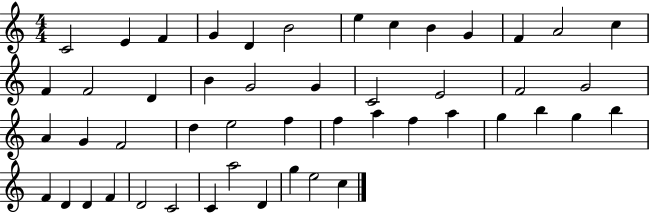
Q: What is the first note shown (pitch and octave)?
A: C4